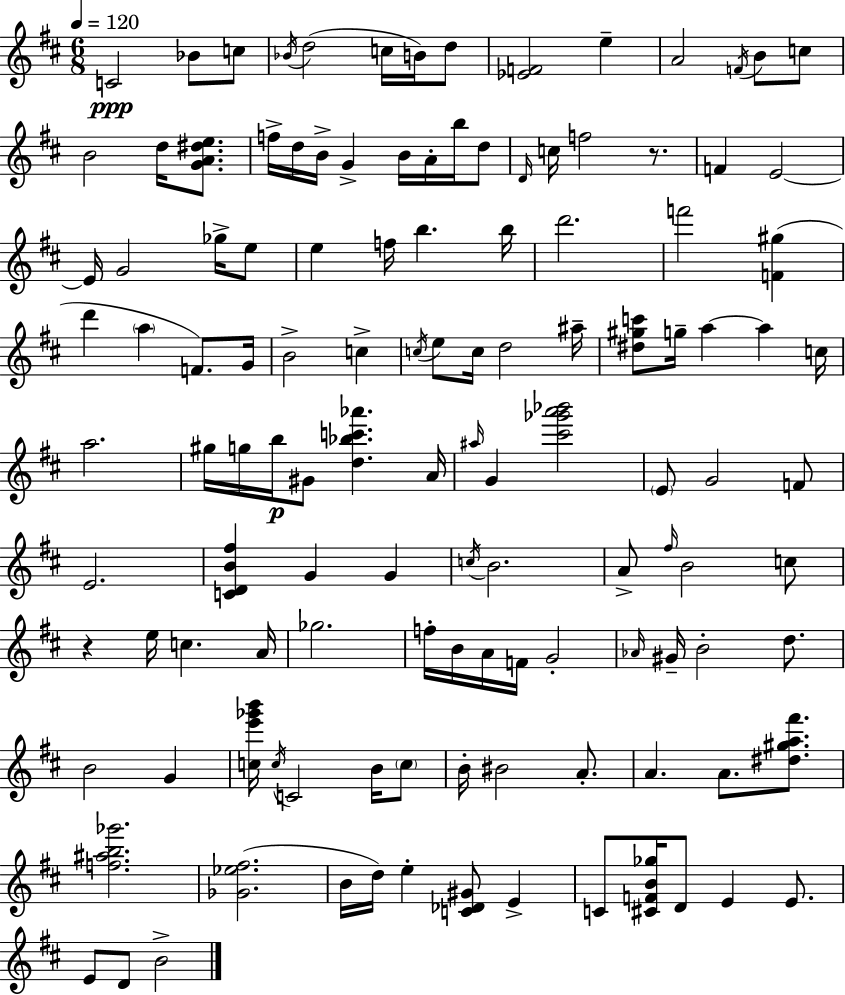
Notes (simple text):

C4/h Bb4/e C5/e {Bb4/s} D5/h C5/s B4/s D5/e [Eb4,F4]/h E5/q A4/h {F4/s} B4/e C5/e B4/h D5/s [G4,A4,D#5,E5]/e. F5/s D5/s B4/s G4/q B4/s A4/s B5/s D5/e {D4/s} C5/s F5/h R/e. F4/q E4/h E4/s G4/h Gb5/s E5/e E5/q F5/s B5/q. B5/s D6/h. F6/h [F4,G#5]/q D6/q A5/q F4/e. G4/s B4/h C5/q {C5/s} E5/e C5/s D5/h A#5/s [D#5,G#5,C6]/e G5/s A5/q A5/q C5/s A5/h. G#5/s G5/s B5/s G#4/e [D5,Bb5,C6,Ab6]/q. A4/s {A#5/s} G4/q [C#6,Gb6,A6,Bb6]/h E4/e G4/h F4/e E4/h. [C4,D4,B4,F#5]/q G4/q G4/q {C5/s} B4/h. A4/e {F#5/s} B4/h C5/e R/q E5/s C5/q. A4/s Gb5/h. F5/s B4/s A4/s F4/s G4/h {Ab4/s} G#4/s B4/h D5/e. B4/h G4/q [C5,E6,Gb6,B6]/s {C5/s} C4/h B4/s C5/e B4/s B#4/h A4/e. A4/q. A4/e. [D#5,G#5,A5,F#6]/e. [F5,A#5,B5,Gb6]/h. [Gb4,Eb5,F#5]/h. B4/s D5/s E5/q [C4,Db4,G#4]/e E4/q C4/e [C#4,F4,B4,Gb5]/s D4/e E4/q E4/e. E4/e D4/e B4/h